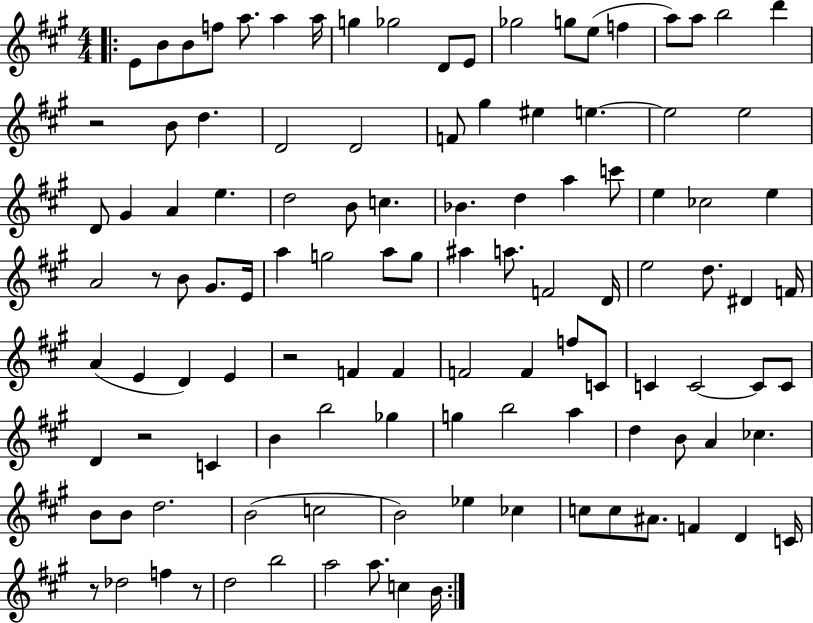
X:1
T:
M:4/4
L:1/8
K:A
|: E B B =f a3/2 a2 a/2 | =g2 _g4 D E | _g4 =g (e =f2 | a) a b4 d'2 |
z4 B d3 | D4 D4 | =F g2 ^e2 =e3- | e4 e4 |
D G2 A2 e3 | d4 B =c3 | _B3 d2 a2 =c' | e2 _c4 e2 |
A4 z B G3/2 E/2 | a2 =g4 a =g | ^a2 =a3/2 =F4 D/2 | e4 d3/2 ^D2 =F/2 |
(A2 E2 D2) E2 | z4 =F2 =F2 | =F4 =F2 =f =C | =C2 =C4- =C =C |
D2 z4 =C2 | B2 b4 _g2 | =g2 b4 a2 | d2 B A2 _c3 |
B B d6 | (B4 =c4 | B4) _e2 _c2 | =c =c ^A3/2 =F2 D2 =C/2 |
z _d4 =f2 z | d4 b4 | a4 a3/2 =c2 B/2 :|